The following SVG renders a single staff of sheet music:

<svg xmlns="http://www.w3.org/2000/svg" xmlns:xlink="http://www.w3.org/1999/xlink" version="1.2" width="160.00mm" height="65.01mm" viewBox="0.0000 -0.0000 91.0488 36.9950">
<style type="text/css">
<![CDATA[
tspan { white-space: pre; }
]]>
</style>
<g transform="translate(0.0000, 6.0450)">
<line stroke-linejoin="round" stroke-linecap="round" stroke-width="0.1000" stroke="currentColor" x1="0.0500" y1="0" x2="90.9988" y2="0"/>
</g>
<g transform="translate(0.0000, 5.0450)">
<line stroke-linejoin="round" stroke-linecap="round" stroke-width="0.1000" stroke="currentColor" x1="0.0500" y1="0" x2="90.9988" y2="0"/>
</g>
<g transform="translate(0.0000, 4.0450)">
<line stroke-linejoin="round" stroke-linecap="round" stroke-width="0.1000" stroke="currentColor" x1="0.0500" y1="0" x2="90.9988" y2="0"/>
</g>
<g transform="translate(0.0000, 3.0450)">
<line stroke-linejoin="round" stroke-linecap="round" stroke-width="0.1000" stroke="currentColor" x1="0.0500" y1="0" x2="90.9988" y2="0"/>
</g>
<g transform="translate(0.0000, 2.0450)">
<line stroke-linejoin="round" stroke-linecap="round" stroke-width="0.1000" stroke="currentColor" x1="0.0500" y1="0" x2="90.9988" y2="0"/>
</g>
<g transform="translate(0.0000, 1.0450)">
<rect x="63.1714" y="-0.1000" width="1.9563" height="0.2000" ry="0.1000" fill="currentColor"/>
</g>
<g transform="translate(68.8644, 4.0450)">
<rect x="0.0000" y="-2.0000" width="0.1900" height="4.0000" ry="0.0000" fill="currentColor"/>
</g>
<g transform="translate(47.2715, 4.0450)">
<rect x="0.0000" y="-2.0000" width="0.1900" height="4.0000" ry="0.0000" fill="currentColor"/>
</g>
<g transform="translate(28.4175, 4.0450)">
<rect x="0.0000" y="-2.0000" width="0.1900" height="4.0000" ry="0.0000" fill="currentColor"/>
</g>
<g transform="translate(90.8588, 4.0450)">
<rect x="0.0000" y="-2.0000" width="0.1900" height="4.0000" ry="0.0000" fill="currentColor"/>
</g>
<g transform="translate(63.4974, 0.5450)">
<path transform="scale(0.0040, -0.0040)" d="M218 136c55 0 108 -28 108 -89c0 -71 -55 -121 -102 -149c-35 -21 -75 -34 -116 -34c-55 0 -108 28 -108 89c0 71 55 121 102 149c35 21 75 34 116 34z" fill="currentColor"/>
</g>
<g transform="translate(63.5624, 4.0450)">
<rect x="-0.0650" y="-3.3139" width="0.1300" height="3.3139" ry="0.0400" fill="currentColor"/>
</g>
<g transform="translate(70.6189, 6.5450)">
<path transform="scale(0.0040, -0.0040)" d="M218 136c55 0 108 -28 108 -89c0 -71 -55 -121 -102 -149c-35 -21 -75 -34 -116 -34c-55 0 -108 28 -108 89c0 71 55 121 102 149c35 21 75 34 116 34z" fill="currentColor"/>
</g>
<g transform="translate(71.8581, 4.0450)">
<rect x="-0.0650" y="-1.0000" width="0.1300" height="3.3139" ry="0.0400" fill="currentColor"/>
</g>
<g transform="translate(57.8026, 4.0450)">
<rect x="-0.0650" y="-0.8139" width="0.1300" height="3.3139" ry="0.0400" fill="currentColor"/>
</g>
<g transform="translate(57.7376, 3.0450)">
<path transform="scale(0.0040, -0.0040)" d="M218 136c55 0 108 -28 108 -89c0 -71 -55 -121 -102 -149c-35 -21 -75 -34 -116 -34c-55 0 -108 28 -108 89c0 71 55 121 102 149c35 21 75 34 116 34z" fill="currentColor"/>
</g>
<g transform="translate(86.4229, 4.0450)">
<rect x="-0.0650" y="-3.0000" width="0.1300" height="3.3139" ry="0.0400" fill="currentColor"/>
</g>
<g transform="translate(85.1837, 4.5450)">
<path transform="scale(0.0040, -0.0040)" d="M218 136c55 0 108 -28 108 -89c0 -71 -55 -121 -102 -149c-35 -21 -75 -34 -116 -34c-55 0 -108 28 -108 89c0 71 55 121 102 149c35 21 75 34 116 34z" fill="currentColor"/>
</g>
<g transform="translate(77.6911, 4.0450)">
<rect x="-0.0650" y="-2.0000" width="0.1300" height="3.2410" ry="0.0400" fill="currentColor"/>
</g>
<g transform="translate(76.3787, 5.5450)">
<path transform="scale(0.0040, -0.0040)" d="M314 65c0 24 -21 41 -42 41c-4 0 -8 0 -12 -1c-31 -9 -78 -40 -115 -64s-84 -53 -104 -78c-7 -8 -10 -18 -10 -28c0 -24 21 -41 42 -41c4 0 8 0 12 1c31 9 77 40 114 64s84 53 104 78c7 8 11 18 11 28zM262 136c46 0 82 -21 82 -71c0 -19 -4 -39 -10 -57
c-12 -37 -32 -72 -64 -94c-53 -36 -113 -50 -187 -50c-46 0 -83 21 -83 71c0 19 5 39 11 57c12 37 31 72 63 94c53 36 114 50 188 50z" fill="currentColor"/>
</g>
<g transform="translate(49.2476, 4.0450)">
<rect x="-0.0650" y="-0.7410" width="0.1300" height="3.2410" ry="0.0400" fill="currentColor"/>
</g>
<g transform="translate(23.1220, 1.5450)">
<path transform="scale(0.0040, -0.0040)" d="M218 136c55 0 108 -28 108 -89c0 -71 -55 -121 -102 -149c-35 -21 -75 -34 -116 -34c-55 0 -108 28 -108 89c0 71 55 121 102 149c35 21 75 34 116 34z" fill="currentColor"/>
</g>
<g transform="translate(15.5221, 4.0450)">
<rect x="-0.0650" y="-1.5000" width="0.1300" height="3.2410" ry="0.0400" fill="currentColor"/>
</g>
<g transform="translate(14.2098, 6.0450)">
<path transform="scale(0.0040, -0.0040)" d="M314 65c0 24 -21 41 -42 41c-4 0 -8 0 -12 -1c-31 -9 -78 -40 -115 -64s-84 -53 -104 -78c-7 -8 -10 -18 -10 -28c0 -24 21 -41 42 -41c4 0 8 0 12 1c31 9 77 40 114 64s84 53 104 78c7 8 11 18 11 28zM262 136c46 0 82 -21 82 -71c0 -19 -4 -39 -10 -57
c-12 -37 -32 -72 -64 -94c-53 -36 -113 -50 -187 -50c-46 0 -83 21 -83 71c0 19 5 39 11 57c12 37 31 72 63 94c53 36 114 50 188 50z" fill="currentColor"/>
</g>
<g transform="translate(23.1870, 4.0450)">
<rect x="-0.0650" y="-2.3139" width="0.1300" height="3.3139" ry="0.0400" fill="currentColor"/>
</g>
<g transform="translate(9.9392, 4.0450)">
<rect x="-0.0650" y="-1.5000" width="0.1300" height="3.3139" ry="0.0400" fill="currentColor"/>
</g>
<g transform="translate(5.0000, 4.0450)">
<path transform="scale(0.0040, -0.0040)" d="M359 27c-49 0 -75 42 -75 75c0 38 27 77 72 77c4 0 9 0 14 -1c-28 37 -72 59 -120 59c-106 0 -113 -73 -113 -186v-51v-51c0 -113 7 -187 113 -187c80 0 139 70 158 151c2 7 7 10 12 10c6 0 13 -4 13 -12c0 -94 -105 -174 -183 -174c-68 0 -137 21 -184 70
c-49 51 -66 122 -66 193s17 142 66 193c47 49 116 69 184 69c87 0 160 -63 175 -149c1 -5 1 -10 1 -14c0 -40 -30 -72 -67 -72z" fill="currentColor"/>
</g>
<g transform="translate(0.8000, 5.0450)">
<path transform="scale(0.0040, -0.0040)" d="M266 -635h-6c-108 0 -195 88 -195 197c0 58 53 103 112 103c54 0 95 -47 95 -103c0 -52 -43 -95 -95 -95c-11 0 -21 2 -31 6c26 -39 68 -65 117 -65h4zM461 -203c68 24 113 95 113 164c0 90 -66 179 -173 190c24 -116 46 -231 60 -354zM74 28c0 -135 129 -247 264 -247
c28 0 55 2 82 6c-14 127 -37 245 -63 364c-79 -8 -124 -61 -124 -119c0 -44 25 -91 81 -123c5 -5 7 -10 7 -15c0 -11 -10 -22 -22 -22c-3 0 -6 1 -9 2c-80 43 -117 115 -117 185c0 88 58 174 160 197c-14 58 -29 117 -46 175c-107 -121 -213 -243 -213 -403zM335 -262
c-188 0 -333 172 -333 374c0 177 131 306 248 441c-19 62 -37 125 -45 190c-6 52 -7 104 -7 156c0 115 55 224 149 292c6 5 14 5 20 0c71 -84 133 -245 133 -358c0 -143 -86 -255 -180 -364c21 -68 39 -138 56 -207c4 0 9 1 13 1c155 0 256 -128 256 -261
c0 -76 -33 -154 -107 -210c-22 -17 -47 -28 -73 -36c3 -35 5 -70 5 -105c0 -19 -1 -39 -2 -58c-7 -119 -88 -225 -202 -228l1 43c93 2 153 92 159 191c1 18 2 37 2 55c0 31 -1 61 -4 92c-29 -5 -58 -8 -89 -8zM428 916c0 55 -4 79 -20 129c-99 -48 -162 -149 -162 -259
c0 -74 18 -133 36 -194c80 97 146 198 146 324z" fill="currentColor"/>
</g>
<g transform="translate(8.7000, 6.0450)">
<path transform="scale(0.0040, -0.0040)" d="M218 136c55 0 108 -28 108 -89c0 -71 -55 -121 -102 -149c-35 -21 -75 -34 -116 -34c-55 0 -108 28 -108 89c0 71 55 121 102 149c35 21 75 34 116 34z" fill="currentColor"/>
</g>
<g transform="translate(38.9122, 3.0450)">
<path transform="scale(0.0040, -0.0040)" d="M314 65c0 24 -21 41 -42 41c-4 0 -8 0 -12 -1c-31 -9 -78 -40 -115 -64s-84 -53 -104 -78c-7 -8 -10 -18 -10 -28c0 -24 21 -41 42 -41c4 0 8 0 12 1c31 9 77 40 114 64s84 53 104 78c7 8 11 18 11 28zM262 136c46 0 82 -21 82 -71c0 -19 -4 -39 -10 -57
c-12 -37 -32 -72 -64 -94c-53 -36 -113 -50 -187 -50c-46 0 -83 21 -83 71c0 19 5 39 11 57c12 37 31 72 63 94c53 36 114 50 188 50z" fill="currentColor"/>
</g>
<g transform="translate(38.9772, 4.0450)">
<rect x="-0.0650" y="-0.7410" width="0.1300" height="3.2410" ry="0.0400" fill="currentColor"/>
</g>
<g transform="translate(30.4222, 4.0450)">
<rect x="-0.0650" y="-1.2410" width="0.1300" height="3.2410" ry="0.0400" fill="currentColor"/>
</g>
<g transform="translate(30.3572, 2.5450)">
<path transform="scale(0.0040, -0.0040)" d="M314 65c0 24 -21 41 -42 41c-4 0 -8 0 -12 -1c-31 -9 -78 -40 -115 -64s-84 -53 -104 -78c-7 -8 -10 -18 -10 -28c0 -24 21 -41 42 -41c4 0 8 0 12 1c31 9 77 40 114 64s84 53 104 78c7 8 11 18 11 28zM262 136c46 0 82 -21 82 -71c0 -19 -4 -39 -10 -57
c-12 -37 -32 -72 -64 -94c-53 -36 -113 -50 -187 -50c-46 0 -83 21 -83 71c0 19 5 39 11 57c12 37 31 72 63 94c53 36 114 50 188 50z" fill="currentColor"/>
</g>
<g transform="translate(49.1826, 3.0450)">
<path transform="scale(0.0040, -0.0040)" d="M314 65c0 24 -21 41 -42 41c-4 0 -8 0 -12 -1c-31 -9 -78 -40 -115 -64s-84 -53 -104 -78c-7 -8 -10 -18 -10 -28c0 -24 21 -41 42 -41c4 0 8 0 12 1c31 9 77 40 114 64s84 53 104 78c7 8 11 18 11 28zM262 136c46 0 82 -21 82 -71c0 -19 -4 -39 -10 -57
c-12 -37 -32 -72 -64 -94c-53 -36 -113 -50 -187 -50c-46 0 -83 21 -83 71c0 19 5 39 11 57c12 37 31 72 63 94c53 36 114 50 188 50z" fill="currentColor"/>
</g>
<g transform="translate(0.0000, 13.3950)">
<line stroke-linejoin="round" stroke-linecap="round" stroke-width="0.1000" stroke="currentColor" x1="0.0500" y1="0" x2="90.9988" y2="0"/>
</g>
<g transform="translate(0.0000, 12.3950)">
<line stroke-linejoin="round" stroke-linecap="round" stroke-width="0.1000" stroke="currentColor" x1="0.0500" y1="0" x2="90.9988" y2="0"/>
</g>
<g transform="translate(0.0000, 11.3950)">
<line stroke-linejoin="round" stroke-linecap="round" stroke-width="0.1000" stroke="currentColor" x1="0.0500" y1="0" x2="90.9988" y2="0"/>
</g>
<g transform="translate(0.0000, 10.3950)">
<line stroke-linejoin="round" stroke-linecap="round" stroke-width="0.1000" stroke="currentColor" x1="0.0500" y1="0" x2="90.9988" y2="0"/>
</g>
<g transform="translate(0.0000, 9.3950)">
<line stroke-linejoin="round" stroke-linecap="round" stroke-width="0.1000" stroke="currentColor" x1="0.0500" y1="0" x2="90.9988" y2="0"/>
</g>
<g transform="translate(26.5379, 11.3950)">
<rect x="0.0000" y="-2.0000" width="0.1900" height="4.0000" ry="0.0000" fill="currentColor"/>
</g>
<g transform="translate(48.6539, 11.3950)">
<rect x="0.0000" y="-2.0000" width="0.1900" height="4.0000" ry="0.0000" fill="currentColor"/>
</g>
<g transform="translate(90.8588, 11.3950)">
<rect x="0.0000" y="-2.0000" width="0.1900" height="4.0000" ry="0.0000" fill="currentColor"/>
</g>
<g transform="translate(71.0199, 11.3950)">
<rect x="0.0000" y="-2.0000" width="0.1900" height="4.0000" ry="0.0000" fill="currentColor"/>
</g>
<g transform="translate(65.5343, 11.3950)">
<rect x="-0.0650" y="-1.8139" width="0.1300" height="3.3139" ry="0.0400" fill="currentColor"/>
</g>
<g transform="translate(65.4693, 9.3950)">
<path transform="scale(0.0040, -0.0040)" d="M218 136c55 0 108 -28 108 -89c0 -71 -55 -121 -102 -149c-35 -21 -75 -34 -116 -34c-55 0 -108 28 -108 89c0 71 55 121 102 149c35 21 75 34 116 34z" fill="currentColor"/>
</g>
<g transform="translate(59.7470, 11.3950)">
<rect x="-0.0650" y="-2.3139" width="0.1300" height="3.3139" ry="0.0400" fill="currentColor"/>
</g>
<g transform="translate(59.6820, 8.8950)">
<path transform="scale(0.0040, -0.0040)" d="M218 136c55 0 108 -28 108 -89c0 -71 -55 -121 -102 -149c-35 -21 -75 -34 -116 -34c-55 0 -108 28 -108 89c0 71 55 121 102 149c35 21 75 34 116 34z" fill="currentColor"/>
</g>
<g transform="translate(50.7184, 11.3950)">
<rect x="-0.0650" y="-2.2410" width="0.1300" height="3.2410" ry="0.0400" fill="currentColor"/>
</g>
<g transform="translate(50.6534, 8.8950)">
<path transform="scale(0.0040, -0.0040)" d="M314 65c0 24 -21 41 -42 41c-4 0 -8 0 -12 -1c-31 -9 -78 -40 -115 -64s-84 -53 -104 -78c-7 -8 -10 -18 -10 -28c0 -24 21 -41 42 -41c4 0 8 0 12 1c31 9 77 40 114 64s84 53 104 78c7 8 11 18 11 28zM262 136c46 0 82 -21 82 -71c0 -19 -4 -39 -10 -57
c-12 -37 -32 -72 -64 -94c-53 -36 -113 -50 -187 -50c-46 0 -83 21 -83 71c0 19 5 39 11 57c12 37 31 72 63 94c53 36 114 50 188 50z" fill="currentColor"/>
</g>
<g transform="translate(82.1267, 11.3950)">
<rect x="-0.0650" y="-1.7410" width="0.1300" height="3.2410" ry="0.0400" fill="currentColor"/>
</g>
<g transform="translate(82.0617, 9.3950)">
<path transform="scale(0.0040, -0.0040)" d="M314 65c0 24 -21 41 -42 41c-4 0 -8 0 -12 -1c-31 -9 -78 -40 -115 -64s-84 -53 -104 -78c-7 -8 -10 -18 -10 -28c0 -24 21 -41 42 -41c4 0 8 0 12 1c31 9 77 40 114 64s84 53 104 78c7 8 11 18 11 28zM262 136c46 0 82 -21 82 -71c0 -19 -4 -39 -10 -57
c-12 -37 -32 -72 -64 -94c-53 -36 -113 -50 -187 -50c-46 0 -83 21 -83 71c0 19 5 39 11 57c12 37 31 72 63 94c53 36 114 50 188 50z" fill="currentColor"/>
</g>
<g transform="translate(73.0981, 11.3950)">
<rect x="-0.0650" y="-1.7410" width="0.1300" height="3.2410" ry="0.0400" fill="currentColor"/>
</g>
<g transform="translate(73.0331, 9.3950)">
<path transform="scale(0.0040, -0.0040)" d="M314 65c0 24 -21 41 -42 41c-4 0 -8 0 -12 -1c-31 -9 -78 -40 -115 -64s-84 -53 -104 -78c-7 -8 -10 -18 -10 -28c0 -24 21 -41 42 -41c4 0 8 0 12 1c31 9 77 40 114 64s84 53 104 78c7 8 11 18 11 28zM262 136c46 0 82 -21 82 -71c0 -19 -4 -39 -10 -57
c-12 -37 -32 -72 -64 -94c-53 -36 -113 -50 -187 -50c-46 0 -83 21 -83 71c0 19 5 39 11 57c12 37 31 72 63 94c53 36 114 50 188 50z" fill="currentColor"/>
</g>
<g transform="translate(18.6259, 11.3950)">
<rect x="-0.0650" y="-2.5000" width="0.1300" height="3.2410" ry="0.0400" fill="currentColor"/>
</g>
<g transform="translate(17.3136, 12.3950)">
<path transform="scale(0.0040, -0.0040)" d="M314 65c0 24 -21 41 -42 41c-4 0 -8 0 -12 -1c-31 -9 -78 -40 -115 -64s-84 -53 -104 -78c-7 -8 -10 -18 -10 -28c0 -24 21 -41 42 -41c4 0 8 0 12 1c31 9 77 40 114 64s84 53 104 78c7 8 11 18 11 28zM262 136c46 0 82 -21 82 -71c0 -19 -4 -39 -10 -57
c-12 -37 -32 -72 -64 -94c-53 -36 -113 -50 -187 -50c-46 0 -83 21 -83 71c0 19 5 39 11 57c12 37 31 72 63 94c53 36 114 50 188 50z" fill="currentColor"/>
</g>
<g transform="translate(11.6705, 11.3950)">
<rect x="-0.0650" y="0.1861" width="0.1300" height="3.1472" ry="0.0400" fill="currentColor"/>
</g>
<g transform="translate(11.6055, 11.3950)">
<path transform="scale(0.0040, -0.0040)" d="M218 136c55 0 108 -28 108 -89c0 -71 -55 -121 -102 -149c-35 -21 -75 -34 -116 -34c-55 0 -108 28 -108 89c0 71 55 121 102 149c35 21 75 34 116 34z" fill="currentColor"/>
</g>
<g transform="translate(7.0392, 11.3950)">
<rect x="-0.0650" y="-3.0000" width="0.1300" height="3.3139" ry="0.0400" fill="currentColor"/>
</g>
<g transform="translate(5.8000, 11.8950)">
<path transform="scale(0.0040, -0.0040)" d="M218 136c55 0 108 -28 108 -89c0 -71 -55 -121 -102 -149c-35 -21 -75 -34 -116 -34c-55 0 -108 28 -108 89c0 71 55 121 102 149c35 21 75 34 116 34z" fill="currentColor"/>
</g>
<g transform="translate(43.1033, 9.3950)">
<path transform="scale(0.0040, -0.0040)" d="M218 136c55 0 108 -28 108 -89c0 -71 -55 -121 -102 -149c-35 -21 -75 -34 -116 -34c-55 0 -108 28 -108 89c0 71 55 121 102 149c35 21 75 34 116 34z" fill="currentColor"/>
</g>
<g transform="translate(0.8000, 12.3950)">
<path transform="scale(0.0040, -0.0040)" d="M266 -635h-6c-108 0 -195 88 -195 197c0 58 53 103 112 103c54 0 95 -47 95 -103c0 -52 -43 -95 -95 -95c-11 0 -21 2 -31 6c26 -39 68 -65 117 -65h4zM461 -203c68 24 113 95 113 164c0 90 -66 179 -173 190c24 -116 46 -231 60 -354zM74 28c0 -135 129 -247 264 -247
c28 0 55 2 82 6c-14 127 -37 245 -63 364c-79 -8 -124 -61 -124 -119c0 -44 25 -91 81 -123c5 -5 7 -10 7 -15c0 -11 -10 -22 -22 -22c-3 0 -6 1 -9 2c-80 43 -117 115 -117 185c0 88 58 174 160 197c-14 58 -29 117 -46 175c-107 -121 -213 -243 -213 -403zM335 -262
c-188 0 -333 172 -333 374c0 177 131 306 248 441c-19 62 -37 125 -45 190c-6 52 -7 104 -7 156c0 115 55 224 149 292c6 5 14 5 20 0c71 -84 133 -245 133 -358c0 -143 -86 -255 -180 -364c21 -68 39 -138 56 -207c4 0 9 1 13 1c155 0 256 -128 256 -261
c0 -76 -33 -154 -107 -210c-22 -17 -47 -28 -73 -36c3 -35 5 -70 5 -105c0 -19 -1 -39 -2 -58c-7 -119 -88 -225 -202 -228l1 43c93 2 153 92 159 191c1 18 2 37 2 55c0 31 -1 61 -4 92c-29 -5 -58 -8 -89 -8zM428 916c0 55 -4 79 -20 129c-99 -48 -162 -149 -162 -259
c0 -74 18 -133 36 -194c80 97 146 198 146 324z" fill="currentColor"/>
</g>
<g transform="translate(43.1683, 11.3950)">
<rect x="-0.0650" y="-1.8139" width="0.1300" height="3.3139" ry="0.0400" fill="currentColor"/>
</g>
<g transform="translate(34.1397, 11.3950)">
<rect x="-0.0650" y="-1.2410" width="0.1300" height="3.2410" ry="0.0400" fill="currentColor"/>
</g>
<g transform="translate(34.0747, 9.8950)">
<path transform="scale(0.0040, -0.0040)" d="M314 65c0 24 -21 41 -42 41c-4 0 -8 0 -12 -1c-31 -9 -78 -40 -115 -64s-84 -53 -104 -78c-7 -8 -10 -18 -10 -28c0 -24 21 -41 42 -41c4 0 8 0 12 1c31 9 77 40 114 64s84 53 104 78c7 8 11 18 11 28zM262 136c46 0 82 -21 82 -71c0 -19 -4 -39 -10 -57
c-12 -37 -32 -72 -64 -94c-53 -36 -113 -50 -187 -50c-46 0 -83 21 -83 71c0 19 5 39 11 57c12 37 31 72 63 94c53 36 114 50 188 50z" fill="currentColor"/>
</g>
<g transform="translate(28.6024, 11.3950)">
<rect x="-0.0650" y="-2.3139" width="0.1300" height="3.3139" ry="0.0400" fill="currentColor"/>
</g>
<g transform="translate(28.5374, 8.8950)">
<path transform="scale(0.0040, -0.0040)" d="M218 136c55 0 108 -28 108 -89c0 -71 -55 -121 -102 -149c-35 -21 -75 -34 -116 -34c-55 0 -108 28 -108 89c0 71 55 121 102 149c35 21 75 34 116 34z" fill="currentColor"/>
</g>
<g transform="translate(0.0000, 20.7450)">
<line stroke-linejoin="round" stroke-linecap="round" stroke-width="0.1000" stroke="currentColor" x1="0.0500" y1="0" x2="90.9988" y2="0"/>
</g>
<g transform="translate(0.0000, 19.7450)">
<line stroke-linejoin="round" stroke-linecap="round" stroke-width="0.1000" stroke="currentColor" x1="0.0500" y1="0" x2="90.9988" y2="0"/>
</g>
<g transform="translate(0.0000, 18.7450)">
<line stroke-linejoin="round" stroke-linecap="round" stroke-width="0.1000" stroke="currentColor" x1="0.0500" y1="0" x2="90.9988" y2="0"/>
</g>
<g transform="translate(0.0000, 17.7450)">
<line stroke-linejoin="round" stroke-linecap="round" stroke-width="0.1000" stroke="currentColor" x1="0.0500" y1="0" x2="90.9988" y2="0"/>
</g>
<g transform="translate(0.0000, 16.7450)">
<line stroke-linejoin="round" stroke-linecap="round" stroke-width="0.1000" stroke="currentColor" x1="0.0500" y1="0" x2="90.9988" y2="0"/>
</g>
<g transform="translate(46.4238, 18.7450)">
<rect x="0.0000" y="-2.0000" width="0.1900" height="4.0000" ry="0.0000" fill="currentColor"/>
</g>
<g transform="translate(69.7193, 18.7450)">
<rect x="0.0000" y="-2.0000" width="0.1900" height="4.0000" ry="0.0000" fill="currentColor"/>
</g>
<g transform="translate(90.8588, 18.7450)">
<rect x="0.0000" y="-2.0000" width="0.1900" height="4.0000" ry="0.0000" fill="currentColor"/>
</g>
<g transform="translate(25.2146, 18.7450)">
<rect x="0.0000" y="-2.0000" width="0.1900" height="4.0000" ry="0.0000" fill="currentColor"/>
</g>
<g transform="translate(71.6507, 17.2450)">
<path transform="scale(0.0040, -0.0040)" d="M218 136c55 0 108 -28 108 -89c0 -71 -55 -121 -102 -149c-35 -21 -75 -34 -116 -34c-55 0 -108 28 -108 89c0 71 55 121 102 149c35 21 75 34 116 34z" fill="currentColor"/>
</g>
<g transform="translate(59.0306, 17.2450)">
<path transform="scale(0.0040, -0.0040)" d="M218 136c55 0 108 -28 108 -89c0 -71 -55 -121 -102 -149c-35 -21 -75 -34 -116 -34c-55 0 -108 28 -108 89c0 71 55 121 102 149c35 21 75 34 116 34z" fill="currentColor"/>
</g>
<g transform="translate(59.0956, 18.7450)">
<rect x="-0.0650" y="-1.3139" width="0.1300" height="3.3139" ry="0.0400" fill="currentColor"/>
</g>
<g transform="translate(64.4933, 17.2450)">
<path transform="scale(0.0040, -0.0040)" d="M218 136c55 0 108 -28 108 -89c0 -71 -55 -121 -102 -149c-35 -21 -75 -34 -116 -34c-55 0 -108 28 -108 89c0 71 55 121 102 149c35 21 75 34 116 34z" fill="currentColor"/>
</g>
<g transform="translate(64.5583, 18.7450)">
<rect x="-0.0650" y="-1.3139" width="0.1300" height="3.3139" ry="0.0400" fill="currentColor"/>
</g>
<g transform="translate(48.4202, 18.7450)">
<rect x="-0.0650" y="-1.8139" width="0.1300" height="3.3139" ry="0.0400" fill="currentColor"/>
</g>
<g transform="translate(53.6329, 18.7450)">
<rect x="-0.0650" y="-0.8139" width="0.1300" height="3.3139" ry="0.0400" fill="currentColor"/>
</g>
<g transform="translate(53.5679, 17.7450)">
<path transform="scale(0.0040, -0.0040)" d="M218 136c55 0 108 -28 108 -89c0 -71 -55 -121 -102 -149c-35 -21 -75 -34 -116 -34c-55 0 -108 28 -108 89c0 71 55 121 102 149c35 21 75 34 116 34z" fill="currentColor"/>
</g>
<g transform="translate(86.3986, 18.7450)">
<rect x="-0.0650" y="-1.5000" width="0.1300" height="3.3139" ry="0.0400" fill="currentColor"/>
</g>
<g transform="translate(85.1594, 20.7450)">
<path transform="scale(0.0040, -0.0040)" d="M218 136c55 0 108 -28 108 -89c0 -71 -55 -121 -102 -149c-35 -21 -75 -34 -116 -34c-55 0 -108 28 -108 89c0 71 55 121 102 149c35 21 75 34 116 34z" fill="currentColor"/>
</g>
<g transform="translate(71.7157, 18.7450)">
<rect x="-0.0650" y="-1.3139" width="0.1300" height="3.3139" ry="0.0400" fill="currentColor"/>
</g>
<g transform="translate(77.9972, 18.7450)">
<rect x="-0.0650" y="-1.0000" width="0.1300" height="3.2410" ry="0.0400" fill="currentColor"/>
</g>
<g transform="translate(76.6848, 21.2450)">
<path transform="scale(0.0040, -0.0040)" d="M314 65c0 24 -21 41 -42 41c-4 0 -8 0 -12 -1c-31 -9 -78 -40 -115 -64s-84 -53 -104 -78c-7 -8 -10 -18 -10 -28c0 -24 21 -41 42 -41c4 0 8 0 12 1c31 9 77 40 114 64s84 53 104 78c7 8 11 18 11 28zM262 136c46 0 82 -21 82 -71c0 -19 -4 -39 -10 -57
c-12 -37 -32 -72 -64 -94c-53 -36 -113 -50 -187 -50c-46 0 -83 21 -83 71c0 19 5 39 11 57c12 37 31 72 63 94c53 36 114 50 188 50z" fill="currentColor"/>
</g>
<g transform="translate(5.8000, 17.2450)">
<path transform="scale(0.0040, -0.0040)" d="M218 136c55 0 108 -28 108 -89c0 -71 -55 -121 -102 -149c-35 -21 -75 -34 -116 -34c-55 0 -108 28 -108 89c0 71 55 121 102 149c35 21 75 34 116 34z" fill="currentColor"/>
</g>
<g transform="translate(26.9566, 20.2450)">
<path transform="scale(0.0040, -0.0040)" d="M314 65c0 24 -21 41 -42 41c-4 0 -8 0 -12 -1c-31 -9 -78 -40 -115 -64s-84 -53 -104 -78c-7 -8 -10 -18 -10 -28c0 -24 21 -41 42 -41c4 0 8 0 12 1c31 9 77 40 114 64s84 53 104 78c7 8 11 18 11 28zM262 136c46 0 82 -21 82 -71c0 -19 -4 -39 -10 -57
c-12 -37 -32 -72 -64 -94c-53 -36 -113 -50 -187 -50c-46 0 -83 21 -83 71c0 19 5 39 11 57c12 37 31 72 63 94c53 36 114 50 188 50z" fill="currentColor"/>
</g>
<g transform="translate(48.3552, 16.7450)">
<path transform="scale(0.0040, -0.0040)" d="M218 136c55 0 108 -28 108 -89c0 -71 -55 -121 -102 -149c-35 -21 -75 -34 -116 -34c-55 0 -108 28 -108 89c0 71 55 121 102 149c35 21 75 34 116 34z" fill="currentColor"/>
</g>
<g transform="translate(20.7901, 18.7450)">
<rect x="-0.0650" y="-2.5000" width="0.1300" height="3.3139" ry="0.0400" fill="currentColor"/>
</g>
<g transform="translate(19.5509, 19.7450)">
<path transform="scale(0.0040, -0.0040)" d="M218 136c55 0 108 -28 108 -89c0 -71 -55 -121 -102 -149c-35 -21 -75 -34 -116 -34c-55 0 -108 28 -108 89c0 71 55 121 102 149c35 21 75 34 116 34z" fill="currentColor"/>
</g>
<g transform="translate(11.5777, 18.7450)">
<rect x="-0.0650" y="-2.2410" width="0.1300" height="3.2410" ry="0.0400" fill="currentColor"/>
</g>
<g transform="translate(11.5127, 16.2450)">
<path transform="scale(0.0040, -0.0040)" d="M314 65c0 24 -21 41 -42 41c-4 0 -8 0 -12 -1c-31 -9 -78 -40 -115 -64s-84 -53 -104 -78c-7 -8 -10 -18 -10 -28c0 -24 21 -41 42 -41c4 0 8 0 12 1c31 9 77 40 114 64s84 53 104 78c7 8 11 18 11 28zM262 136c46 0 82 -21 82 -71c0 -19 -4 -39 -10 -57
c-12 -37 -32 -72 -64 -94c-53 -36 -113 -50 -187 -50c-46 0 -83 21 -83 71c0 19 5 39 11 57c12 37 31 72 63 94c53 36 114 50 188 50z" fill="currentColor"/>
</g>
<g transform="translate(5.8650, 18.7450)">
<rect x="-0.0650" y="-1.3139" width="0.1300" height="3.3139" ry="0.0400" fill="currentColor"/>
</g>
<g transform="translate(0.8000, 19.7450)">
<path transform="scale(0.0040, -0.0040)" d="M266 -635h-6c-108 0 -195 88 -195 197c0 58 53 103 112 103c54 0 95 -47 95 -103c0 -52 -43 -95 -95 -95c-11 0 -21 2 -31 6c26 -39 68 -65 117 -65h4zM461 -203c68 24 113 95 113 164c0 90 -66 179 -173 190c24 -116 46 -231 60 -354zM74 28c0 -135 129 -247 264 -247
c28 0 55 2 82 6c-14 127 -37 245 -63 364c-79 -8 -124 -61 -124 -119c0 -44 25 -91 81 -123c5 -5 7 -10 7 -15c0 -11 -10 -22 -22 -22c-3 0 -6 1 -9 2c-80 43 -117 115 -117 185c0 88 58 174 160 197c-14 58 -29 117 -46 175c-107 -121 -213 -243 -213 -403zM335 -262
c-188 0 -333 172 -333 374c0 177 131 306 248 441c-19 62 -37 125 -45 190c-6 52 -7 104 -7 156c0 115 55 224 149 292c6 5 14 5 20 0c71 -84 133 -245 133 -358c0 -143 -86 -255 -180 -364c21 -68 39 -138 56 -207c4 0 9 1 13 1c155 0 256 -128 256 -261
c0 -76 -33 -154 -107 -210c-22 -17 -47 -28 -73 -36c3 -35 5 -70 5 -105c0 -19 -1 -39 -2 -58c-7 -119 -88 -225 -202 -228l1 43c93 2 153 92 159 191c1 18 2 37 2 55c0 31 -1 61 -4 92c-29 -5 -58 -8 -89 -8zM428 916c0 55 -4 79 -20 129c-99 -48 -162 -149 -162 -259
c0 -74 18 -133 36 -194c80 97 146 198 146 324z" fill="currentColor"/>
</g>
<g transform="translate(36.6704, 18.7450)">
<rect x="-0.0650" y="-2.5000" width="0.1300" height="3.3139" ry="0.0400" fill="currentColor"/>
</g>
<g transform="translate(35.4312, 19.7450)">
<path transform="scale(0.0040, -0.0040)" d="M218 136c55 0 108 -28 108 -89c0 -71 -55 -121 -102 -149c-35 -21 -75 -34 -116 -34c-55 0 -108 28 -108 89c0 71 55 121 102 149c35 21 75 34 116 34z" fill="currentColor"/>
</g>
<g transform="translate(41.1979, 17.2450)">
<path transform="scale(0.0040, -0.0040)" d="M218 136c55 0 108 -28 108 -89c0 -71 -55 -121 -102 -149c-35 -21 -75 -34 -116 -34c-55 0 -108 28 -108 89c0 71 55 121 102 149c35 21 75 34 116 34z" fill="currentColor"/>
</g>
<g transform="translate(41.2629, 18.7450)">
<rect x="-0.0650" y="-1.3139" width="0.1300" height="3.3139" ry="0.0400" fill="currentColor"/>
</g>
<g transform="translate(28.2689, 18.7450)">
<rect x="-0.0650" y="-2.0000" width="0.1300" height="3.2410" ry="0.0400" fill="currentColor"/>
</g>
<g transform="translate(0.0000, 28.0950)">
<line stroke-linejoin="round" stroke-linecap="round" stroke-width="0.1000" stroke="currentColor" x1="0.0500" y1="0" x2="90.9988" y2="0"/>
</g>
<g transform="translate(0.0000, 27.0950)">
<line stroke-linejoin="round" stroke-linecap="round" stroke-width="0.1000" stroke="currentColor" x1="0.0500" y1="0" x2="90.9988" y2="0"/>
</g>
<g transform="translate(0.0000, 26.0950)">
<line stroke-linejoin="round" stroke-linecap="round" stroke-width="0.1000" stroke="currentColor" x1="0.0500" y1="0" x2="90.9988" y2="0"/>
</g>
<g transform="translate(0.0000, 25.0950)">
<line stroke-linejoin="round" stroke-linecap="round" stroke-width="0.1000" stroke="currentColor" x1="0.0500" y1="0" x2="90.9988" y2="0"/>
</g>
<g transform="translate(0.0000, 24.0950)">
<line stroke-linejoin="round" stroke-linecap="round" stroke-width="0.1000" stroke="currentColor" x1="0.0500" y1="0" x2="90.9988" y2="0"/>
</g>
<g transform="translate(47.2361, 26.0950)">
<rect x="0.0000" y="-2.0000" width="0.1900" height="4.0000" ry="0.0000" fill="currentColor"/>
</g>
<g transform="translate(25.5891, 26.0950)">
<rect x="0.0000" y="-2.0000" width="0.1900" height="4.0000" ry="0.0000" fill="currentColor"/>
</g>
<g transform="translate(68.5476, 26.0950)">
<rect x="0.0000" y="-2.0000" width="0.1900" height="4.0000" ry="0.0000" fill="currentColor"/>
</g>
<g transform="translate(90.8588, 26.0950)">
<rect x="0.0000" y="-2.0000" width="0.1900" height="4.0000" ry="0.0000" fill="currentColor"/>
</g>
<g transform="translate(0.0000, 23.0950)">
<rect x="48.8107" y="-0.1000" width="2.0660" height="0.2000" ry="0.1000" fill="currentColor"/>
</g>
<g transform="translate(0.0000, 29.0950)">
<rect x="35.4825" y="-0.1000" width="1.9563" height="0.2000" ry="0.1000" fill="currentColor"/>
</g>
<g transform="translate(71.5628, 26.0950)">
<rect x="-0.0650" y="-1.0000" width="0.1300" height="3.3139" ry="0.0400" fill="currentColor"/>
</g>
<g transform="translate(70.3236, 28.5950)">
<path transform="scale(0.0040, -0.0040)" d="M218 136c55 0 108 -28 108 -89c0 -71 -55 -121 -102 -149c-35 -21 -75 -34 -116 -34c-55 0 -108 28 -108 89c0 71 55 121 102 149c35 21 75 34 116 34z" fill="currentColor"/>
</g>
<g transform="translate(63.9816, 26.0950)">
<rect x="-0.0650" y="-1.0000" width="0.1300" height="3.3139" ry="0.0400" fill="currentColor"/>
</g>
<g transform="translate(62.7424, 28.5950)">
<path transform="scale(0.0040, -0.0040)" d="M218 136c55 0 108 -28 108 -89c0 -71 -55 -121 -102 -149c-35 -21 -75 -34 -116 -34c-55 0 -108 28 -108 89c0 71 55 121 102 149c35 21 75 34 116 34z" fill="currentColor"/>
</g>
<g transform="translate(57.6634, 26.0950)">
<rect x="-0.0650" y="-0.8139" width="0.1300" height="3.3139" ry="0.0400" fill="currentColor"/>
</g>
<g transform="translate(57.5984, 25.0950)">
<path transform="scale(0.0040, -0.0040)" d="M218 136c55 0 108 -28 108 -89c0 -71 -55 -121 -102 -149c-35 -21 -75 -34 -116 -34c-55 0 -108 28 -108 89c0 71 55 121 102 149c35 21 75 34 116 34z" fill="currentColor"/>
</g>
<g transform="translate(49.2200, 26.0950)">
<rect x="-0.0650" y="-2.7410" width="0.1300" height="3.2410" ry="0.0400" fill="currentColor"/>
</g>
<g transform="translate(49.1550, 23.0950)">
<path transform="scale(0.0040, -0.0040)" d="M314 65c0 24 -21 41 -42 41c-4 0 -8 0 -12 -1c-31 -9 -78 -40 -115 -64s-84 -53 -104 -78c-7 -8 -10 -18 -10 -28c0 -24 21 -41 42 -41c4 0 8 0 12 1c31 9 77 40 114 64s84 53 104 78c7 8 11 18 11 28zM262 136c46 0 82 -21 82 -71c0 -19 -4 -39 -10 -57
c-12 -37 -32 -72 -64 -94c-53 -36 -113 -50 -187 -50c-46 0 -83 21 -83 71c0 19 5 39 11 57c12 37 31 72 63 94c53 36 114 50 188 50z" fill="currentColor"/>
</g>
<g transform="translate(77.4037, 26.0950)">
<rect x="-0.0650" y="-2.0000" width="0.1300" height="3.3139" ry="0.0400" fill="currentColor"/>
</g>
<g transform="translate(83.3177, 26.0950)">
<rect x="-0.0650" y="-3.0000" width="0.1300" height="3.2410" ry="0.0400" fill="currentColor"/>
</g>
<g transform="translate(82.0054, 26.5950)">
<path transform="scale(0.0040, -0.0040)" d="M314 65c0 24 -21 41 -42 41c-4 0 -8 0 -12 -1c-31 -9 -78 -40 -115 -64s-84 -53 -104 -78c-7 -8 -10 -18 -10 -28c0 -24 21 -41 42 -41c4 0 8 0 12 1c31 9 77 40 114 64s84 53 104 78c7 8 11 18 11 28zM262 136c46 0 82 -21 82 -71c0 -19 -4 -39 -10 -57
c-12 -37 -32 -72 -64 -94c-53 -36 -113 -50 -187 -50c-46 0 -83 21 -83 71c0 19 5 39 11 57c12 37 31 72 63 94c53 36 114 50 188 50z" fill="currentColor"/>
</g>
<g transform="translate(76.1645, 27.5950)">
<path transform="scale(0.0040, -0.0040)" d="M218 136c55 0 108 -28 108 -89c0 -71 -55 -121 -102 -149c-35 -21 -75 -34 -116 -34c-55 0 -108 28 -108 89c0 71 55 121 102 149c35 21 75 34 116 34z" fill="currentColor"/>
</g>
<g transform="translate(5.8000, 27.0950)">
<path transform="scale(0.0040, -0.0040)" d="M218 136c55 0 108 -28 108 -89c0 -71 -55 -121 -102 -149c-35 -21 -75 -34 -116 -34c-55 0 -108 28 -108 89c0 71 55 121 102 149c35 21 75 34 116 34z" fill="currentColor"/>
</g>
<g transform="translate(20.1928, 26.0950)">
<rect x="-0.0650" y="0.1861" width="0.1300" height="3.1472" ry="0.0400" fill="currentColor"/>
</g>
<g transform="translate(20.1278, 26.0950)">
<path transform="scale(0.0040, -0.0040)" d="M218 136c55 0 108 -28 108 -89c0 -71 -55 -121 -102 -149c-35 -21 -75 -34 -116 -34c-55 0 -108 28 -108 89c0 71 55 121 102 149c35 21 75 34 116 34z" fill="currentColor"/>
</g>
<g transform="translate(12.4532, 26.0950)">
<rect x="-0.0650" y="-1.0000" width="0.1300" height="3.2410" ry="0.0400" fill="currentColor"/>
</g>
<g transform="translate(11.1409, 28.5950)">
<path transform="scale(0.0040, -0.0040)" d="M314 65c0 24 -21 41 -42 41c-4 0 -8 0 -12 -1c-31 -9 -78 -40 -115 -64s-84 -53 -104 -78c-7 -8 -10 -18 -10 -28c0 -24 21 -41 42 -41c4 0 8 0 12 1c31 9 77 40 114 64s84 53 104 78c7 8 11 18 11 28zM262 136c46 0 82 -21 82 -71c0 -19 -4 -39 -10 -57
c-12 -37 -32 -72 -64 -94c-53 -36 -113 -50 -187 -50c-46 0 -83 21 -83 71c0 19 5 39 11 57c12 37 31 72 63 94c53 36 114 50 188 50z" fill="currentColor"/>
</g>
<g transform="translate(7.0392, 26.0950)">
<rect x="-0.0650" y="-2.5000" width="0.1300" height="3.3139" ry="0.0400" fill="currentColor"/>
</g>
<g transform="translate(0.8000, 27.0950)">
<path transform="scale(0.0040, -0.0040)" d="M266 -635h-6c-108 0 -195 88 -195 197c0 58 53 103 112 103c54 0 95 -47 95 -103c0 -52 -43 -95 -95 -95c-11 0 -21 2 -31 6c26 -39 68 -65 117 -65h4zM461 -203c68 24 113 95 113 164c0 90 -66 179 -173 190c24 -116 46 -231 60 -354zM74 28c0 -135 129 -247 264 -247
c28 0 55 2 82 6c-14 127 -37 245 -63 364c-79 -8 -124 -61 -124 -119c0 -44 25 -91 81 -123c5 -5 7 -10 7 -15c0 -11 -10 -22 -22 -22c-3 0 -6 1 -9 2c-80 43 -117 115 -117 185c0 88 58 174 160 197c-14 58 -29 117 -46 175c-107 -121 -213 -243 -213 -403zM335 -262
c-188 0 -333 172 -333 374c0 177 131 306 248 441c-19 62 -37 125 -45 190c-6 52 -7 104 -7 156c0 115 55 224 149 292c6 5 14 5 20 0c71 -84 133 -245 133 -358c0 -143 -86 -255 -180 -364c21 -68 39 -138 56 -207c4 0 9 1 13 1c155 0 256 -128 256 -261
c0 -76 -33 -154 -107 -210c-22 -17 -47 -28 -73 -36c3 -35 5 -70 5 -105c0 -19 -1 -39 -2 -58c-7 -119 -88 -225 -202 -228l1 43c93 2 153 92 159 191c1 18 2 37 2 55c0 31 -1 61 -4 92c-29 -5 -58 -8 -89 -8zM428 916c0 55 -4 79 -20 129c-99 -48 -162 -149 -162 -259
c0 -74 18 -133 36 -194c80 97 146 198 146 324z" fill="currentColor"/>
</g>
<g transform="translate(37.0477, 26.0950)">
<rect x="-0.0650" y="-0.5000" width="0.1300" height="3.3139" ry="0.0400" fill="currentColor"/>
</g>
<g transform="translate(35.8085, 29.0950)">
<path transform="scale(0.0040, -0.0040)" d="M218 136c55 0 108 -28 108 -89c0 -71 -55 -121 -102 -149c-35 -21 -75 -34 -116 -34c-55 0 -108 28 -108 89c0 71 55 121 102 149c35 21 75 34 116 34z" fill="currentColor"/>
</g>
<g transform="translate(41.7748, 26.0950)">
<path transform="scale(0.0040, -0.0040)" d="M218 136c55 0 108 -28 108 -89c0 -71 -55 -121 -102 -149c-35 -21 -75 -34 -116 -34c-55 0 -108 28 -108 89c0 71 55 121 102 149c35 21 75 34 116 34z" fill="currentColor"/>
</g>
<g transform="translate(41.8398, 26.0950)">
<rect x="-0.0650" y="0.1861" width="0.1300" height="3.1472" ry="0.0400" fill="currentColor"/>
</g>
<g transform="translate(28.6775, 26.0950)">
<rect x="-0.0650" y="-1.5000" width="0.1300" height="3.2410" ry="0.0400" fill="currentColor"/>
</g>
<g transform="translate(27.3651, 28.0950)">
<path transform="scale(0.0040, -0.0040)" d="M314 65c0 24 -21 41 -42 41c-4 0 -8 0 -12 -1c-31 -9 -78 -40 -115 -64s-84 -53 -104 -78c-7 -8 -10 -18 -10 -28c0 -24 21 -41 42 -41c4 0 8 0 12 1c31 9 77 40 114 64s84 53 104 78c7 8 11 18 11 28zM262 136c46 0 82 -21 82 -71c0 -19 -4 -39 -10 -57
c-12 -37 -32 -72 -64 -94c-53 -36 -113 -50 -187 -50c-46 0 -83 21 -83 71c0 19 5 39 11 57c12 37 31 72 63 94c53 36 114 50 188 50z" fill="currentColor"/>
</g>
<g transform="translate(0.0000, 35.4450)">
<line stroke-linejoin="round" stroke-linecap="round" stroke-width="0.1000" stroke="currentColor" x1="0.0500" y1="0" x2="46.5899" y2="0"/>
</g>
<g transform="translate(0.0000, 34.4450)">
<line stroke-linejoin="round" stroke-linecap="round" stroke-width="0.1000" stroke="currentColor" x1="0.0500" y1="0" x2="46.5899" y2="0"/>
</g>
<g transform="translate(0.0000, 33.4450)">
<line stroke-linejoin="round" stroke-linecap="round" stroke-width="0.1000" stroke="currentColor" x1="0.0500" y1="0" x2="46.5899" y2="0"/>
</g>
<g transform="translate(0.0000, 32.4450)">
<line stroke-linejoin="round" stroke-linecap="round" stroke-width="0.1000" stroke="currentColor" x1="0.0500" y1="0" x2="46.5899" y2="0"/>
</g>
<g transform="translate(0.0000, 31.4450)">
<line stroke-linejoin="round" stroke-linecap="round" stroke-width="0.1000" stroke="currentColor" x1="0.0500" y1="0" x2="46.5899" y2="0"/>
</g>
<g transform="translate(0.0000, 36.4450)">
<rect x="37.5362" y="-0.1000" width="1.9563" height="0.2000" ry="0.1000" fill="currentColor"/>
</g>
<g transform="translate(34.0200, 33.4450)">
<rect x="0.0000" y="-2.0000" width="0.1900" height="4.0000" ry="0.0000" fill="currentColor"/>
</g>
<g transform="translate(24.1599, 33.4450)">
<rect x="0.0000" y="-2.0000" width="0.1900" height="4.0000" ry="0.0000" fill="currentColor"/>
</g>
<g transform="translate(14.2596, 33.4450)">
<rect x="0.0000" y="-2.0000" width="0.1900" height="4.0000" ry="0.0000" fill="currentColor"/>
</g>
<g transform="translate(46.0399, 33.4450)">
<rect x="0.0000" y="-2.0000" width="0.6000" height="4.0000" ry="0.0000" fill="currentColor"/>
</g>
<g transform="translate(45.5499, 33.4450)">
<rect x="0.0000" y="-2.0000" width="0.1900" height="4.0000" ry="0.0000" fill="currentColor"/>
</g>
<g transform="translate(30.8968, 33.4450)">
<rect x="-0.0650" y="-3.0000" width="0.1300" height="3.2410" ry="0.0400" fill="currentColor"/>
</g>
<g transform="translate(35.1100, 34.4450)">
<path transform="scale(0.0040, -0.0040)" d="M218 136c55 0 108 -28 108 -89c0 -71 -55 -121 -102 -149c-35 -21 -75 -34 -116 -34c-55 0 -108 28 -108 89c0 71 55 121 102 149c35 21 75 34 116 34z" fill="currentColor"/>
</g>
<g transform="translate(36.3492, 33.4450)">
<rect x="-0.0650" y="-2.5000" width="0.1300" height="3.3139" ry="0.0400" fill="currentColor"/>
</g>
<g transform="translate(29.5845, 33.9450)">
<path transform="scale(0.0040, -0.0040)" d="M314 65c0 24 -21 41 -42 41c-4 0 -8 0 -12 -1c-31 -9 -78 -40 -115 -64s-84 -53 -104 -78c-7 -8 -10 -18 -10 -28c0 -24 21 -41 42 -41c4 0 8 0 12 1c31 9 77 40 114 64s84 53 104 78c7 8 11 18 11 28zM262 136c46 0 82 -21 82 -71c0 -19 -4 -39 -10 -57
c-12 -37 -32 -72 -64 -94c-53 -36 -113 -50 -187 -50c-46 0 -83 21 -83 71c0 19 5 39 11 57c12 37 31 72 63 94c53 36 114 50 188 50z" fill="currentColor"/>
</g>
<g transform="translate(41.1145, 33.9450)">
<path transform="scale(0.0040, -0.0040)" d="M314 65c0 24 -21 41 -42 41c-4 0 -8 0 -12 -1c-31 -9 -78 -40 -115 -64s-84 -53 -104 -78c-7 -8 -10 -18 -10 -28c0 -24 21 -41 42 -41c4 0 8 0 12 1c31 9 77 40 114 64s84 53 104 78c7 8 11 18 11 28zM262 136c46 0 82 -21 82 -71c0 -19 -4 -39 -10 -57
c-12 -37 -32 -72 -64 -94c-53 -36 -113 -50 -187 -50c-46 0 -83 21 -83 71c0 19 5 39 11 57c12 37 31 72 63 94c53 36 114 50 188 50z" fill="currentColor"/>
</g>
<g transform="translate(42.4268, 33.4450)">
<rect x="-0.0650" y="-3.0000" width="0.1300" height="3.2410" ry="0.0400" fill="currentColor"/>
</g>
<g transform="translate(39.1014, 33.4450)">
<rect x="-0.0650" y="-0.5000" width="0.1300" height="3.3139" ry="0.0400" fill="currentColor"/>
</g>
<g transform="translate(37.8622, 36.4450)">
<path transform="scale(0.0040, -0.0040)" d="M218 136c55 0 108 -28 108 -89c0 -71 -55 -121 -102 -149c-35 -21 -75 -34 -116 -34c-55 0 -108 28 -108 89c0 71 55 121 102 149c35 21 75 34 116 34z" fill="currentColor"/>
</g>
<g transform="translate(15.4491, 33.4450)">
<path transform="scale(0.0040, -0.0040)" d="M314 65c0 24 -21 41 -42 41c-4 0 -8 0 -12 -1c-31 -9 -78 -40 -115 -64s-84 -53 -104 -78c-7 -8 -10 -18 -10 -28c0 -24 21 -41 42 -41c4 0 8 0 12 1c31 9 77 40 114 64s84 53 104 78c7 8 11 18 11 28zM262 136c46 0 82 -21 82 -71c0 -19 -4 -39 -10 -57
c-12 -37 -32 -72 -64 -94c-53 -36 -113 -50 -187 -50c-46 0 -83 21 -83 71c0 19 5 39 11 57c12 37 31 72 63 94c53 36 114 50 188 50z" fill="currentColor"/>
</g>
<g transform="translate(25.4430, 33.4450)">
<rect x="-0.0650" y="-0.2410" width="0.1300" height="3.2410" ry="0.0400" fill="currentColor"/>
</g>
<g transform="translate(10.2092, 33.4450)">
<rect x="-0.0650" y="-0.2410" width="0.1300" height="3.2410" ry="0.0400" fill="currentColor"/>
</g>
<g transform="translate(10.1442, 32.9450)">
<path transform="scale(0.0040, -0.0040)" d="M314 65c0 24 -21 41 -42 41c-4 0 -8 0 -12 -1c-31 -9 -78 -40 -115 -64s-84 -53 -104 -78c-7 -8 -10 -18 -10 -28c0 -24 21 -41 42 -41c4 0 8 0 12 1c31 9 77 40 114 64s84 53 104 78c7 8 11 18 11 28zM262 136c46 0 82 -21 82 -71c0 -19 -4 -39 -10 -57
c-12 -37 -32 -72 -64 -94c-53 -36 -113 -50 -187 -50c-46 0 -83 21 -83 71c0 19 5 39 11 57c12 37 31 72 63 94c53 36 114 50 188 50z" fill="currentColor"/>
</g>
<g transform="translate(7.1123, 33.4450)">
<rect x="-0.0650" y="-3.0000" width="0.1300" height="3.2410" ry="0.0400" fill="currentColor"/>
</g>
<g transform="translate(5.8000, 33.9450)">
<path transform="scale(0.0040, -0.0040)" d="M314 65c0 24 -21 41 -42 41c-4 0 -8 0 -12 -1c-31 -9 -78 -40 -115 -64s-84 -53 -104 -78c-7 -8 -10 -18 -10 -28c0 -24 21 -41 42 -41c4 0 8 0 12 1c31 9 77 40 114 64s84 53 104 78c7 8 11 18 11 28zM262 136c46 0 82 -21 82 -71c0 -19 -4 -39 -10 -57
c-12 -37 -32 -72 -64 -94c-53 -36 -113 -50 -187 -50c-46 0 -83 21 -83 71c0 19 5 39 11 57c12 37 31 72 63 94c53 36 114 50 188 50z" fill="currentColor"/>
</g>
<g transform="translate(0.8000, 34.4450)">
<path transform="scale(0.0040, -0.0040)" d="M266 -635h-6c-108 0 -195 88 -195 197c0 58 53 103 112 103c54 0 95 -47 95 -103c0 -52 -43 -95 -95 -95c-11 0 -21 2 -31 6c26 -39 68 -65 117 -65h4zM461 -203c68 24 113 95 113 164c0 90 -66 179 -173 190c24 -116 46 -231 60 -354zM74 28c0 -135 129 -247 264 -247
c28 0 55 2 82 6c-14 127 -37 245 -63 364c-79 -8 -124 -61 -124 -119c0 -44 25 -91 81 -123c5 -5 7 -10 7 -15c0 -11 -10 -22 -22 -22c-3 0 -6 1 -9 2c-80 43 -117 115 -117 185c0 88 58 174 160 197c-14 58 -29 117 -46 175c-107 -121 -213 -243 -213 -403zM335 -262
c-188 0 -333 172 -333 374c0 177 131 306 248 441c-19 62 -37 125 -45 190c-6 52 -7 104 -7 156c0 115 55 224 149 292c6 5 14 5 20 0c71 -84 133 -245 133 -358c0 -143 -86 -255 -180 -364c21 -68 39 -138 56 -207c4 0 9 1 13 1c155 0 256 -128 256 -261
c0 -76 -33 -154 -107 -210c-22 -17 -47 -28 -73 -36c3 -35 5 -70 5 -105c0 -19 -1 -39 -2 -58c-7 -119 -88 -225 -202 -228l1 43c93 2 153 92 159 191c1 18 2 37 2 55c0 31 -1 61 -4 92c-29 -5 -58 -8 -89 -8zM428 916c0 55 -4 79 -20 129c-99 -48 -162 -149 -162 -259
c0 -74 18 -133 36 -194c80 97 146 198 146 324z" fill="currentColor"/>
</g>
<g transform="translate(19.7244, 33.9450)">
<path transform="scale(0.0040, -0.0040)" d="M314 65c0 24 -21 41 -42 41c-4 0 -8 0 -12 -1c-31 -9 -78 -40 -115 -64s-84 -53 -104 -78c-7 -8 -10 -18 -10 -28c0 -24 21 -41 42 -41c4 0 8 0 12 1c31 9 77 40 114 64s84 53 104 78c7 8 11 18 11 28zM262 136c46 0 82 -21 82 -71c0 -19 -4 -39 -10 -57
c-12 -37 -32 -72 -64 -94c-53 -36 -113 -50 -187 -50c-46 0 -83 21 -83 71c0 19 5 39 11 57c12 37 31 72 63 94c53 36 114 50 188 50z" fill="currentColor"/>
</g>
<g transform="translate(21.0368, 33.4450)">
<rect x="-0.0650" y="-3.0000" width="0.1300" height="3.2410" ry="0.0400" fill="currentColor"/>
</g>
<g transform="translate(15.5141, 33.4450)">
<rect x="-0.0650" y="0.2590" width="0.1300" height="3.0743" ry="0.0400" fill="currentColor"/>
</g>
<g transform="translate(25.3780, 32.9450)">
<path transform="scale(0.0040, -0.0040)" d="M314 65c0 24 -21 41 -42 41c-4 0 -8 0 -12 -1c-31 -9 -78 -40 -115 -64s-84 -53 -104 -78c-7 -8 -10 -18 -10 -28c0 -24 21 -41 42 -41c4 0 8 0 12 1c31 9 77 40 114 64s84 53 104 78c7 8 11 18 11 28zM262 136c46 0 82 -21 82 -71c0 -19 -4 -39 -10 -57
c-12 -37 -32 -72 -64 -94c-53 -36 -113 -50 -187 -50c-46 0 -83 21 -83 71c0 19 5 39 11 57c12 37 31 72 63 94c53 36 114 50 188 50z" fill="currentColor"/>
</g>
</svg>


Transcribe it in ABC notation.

X:1
T:
M:C
L:1/8
K:C
E2 E4 g2 | e4 d4 | d4 d2 b2 | D2 F4 A2 |
A2 B2 G4 | g2 e4 f2 | g4 g2 f2 | f4 f4 |
e2 g4 G2 | F4 G2 e2 | f2 d2 e2 e2 | e2 D4 E2 |
G2 D4 B2 | E4 C2 B2 | a4 d2 D2 | D2 F2 A4 |
A4 c4 | B4 A4 | c4 A4 | G2 C2 A4 |]